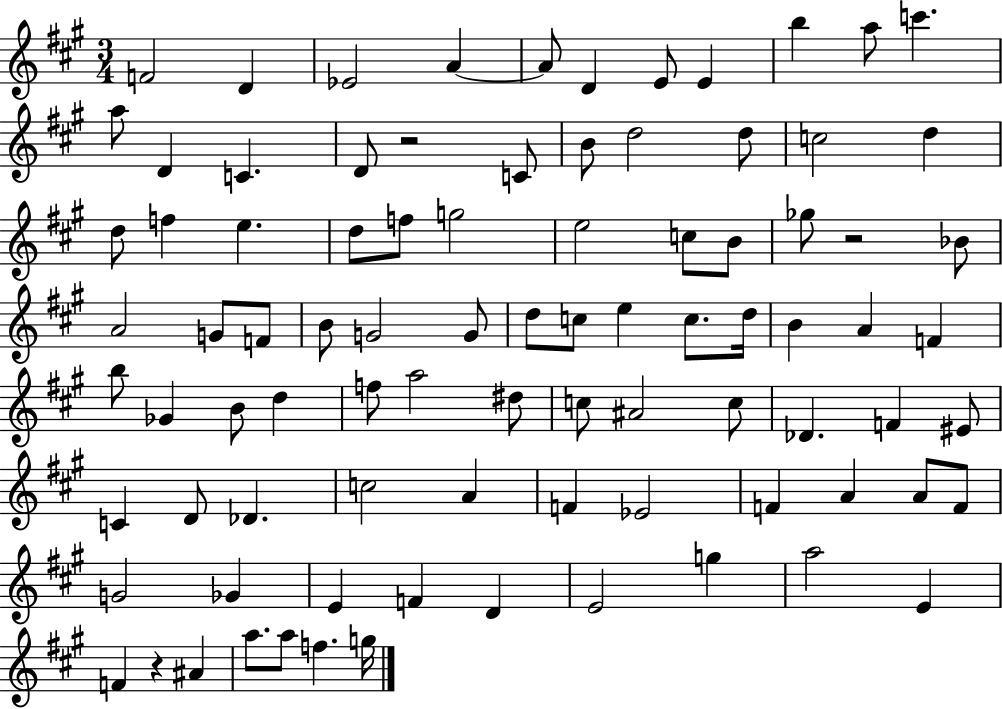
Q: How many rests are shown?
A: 3